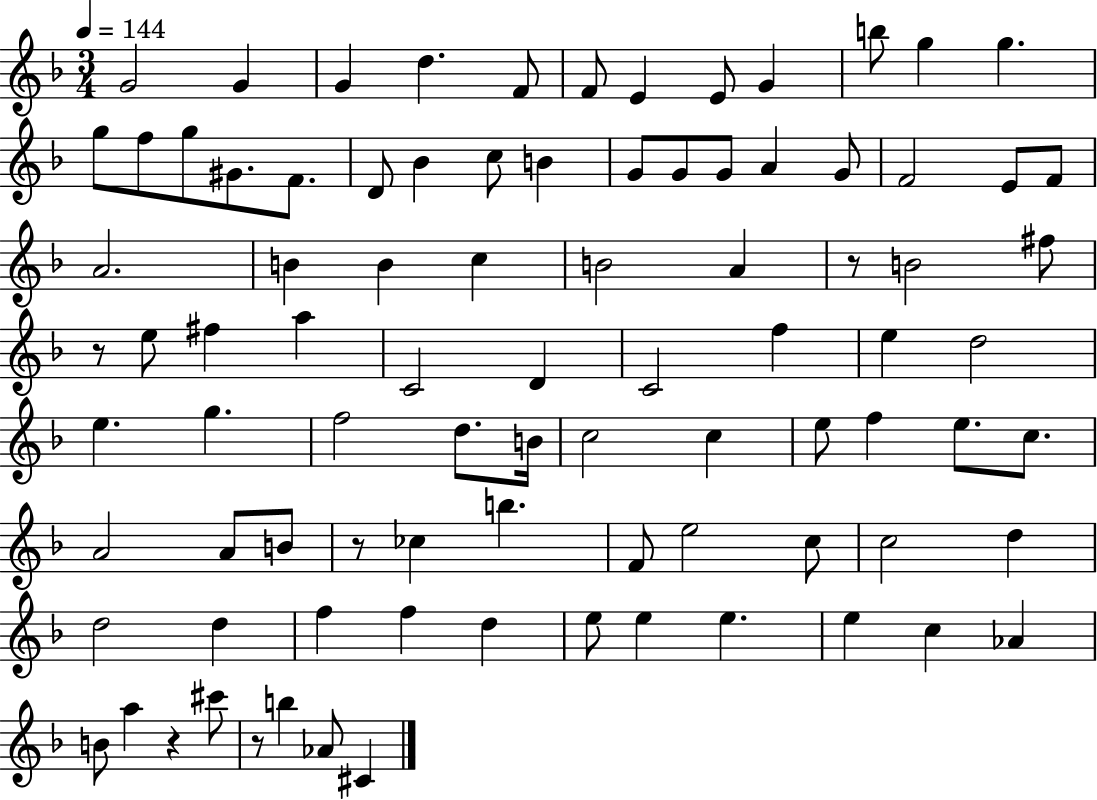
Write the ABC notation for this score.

X:1
T:
M:3/4
L:1/8
Q:1/4=144
K:F
G4 G2 | G2 d3 F | F E2 E G2 | =b g2 g3 |
g f g ^G3/2 F3/2 | D B2 c =B2 | G G G A2 G | F4 E F |
A6 | =B2 =B2 c2 | =B4 A2 | z =B4 ^f |
z e ^f2 a2 | C4 D2 | C4 f2 | e2 d4 |
e3 g3 | f4 d3/2 =B/2 | c4 c2 | e f2 e3/2 c3/2 |
A4 A =B | z _c2 =b3 | F e4 c | c4 d2 |
d4 d2 | f2 f2 d2 | e e2 e3 | e2 c2 _A2 |
=B a2 z2 ^c' | z =b2 _A ^C2 |]